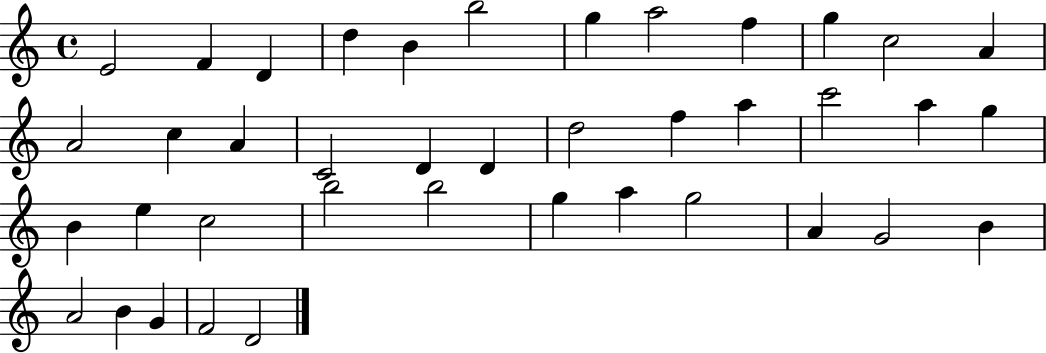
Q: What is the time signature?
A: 4/4